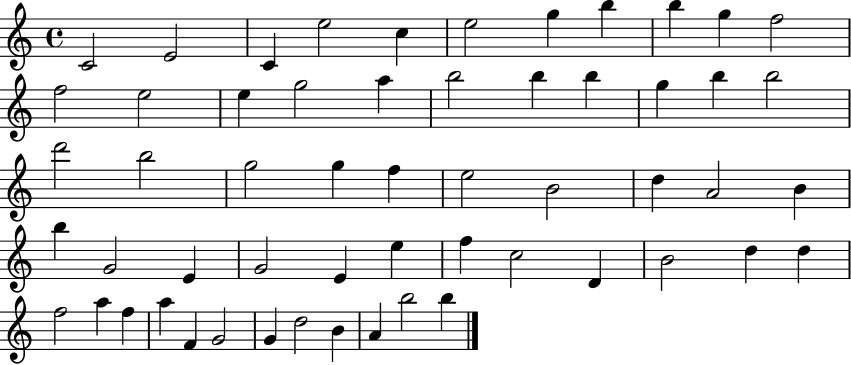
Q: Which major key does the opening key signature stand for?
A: C major